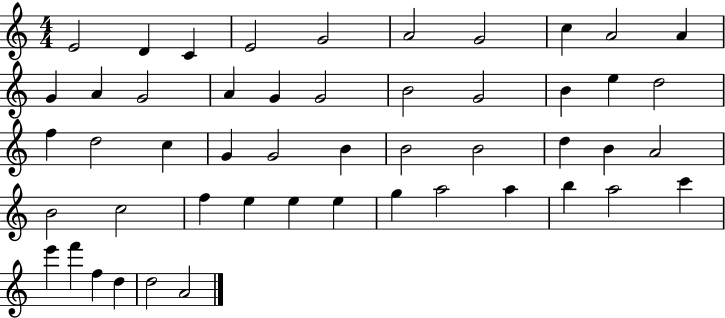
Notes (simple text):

E4/h D4/q C4/q E4/h G4/h A4/h G4/h C5/q A4/h A4/q G4/q A4/q G4/h A4/q G4/q G4/h B4/h G4/h B4/q E5/q D5/h F5/q D5/h C5/q G4/q G4/h B4/q B4/h B4/h D5/q B4/q A4/h B4/h C5/h F5/q E5/q E5/q E5/q G5/q A5/h A5/q B5/q A5/h C6/q E6/q F6/q F5/q D5/q D5/h A4/h